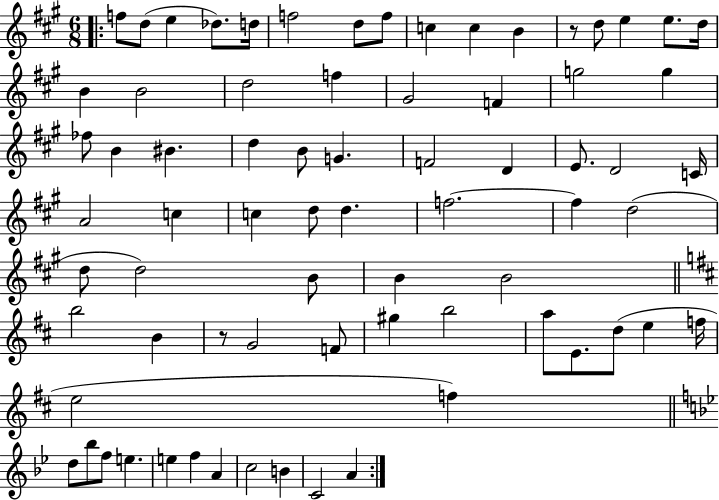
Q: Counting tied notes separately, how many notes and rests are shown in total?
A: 73